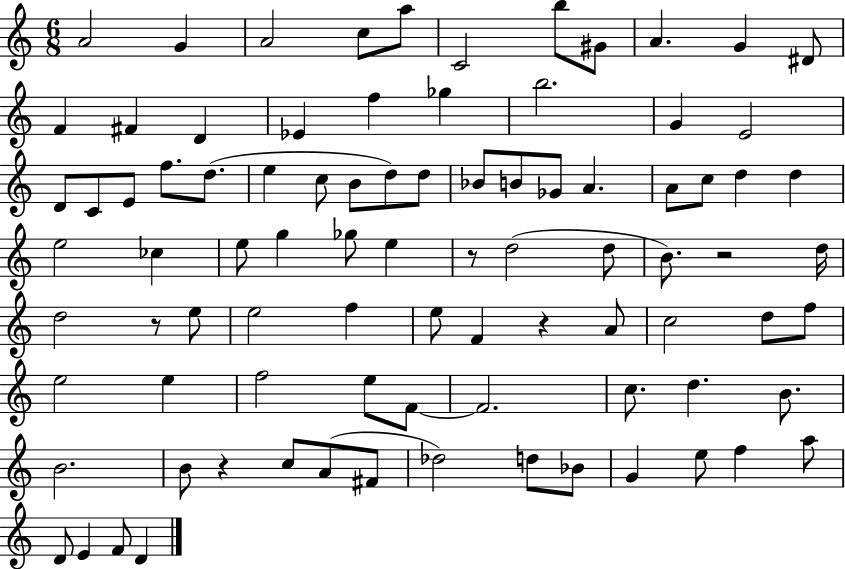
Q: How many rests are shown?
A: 5